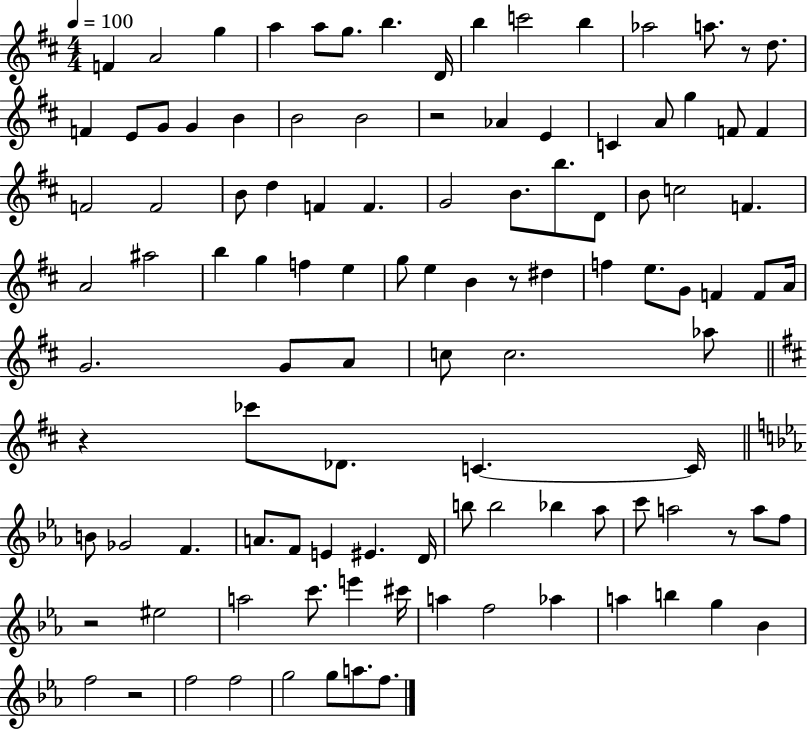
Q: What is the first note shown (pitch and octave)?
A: F4